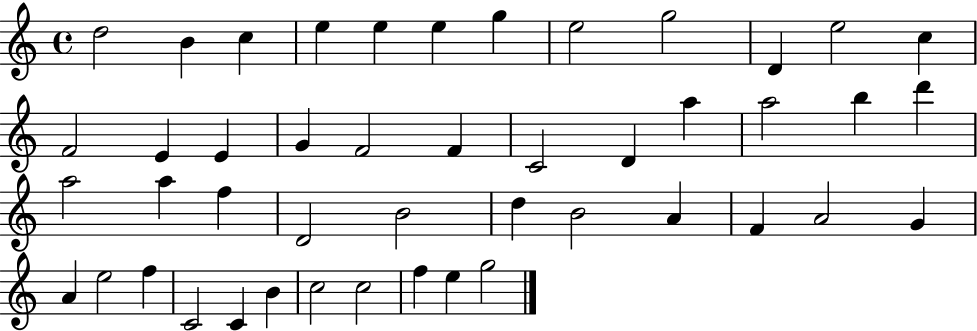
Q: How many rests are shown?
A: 0